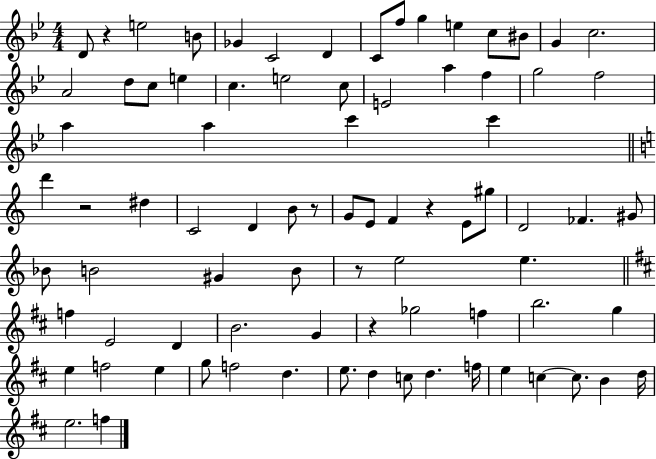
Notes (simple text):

D4/e R/q E5/h B4/e Gb4/q C4/h D4/q C4/e F5/e G5/q E5/q C5/e B#4/e G4/q C5/h. A4/h D5/e C5/e E5/q C5/q. E5/h C5/e E4/h A5/q F5/q G5/h F5/h A5/q A5/q C6/q C6/q D6/q R/h D#5/q C4/h D4/q B4/e R/e G4/e E4/e F4/q R/q E4/e G#5/e D4/h Fb4/q. G#4/e Bb4/e B4/h G#4/q B4/e R/e E5/h E5/q. F5/q E4/h D4/q B4/h. G4/q R/q Gb5/h F5/q B5/h. G5/q E5/q F5/h E5/q G5/e F5/h D5/q. E5/e. D5/q C5/e D5/q. F5/s E5/q C5/q C5/e. B4/q D5/s E5/h. F5/q